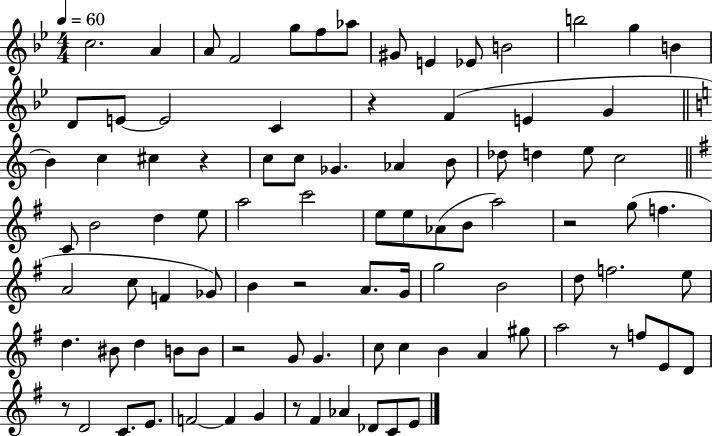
C5/h. A4/q A4/e F4/h G5/e F5/e Ab5/e G#4/e E4/q Eb4/e B4/h B5/h G5/q B4/q D4/e E4/e E4/h C4/q R/q F4/q E4/q G4/q B4/q C5/q C#5/q R/q C5/e C5/e Gb4/q. Ab4/q B4/e Db5/e D5/q E5/e C5/h C4/e B4/h D5/q E5/e A5/h C6/h E5/e E5/e Ab4/e B4/e A5/h R/h G5/e F5/q. A4/h C5/e F4/q Gb4/e B4/q R/h A4/e. G4/s G5/h B4/h D5/e F5/h. E5/e D5/q. B#4/e D5/q B4/e B4/e R/h G4/e G4/q. C5/e C5/q B4/q A4/q G#5/e A5/h R/e F5/e E4/e D4/e R/e D4/h C4/e. E4/e. F4/h F4/q G4/q R/e F#4/q Ab4/q Db4/e C4/e E4/e